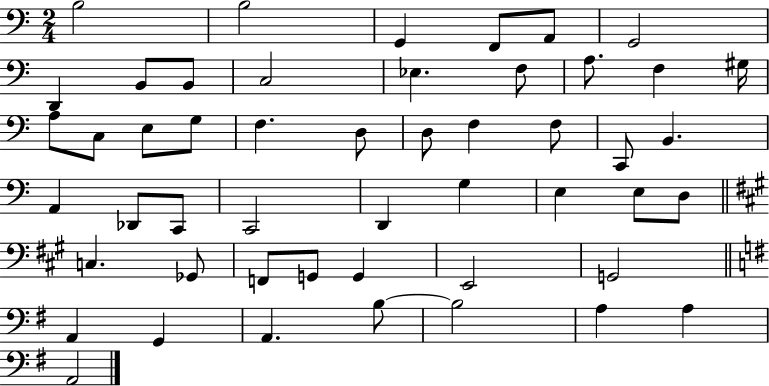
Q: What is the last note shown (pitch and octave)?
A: A2